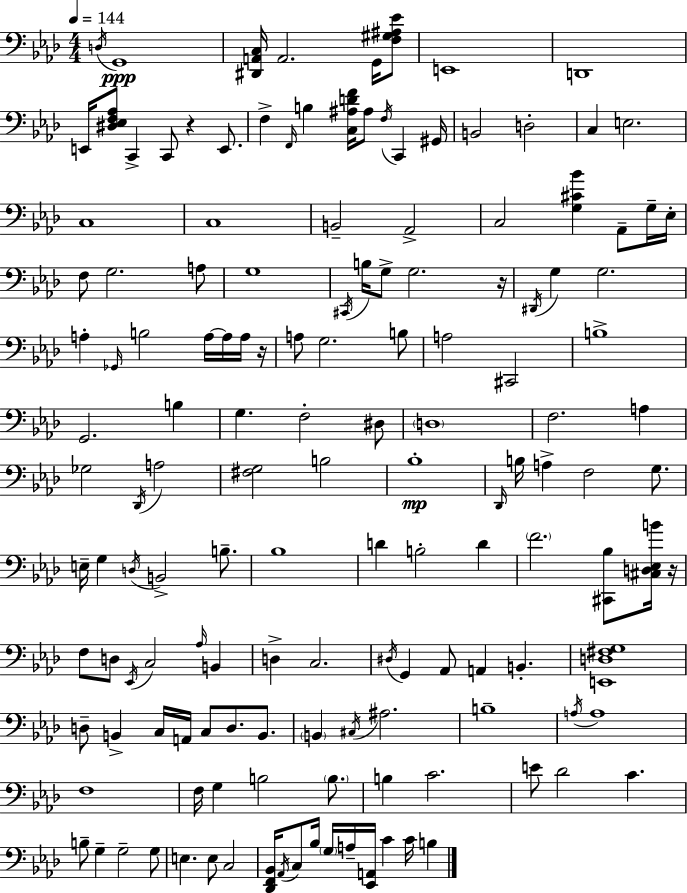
{
  \clef bass
  \numericTimeSignature
  \time 4/4
  \key f \minor
  \tempo 4 = 144
  \acciaccatura { d16 }\ppp g,1 | <dis, a, c>16 a,2. g,16 <f gis ais ees'>8 | e,1 | d,1 | \break e,16 <dis ees f aes>8 c,4-> c,8 r4 e,8. | f4-> \grace { f,16 } b4 <c ais d' f'>16 ais8 \acciaccatura { f16 } c,4 gis,16 | b,2 d2-. | c4 e2. | \break c1 | c1 | b,2-- aes,2-> | c2 <g cis' bes'>4 aes,8-- g16-- ees16-. | \break f8 g2. a8 | g1 | \acciaccatura { cis,16 } b16 g8-> g2. r16 | \acciaccatura { dis,16 } g4 g2. | \break a4-. \grace { ges,16 } b2 a16~ a16 a16 r16 | a8 g2. b8 | a2 cis,2 | b1-> | \break g,2. b4 | g4. f2-. dis8 | \parenthesize d1 | f2. a4 | \break ges2 \acciaccatura { des,16 } a2 | <fis g>2 b2 | bes1-.\mp | \grace { des,16 } b16 a4-> f2 g8. | \break e16-- g4 \acciaccatura { d16 } b,2-> b8.-- | bes1 | d'4 b2-. d'4 | \parenthesize f'2. <cis, bes>8 <cis d ees b'>16 r16 | \break f8 d8 \acciaccatura { ees,16 } c2 \grace { aes16 } b,4 | d4-> c2. | \acciaccatura { dis16 } g,4 aes,8 a,4 b,4.-. | <e, d fis g>1 | \break d8-- b,4-> c16 a,16 c8 d8. b,8. | \parenthesize b,4 \acciaccatura { cis16 } ais2. | b1-- | \acciaccatura { a16 } a1 | \break f1 | f16 g4 b2 \parenthesize b8. | b4 c'2. | e'8 des'2 c'4. | \break b8-- g4-- g2-- g8 | e4. e8 c2 | <des, f, bes,>16 \acciaccatura { aes,16 } c8 bes16 \parenthesize g16 a16-- <ees, a,>16 c'4 c'16 b4 | \bar "|."
}